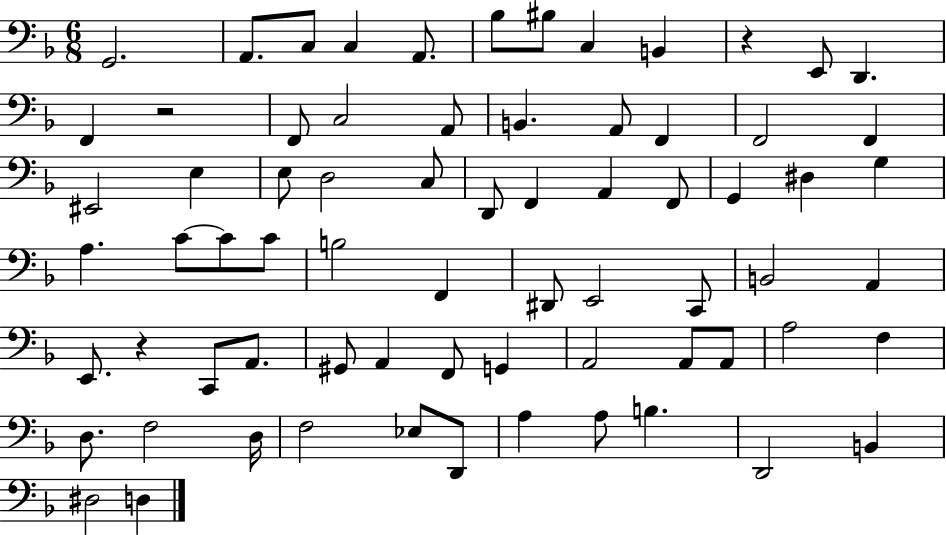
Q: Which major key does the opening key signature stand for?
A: F major